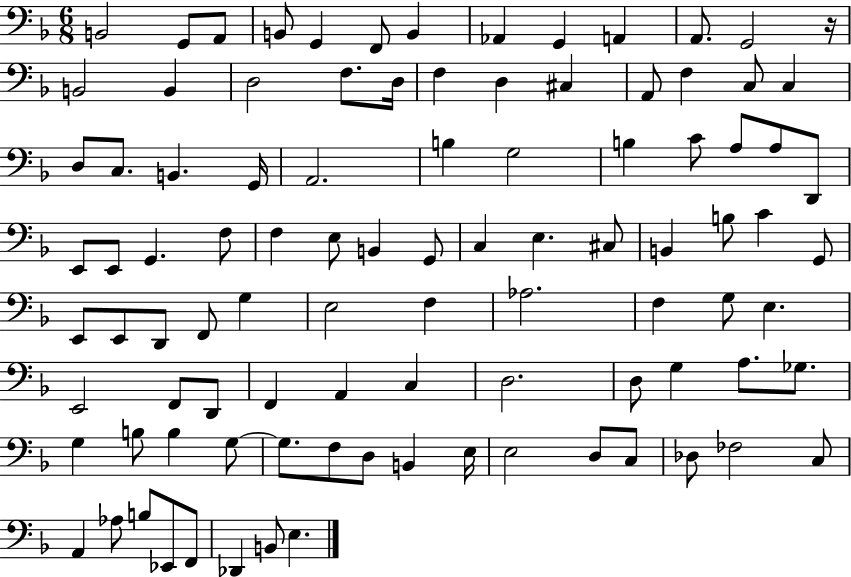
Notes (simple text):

B2/h G2/e A2/e B2/e G2/q F2/e B2/q Ab2/q G2/q A2/q A2/e. G2/h R/s B2/h B2/q D3/h F3/e. D3/s F3/q D3/q C#3/q A2/e F3/q C3/e C3/q D3/e C3/e. B2/q. G2/s A2/h. B3/q G3/h B3/q C4/e A3/e A3/e D2/e E2/e E2/e G2/q. F3/e F3/q E3/e B2/q G2/e C3/q E3/q. C#3/e B2/q B3/e C4/q G2/e E2/e E2/e D2/e F2/e G3/q E3/h F3/q Ab3/h. F3/q G3/e E3/q. E2/h F2/e D2/e F2/q A2/q C3/q D3/h. D3/e G3/q A3/e. Gb3/e. G3/q B3/e B3/q G3/e G3/e. F3/e D3/e B2/q E3/s E3/h D3/e C3/e Db3/e Fb3/h C3/e A2/q Ab3/e B3/e Eb2/e F2/e Db2/q B2/e E3/q.